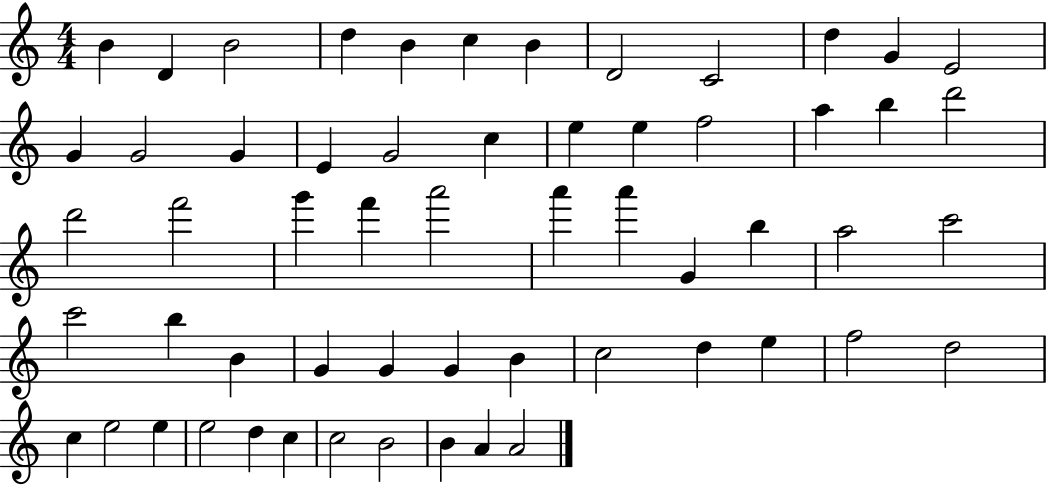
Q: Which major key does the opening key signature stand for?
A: C major